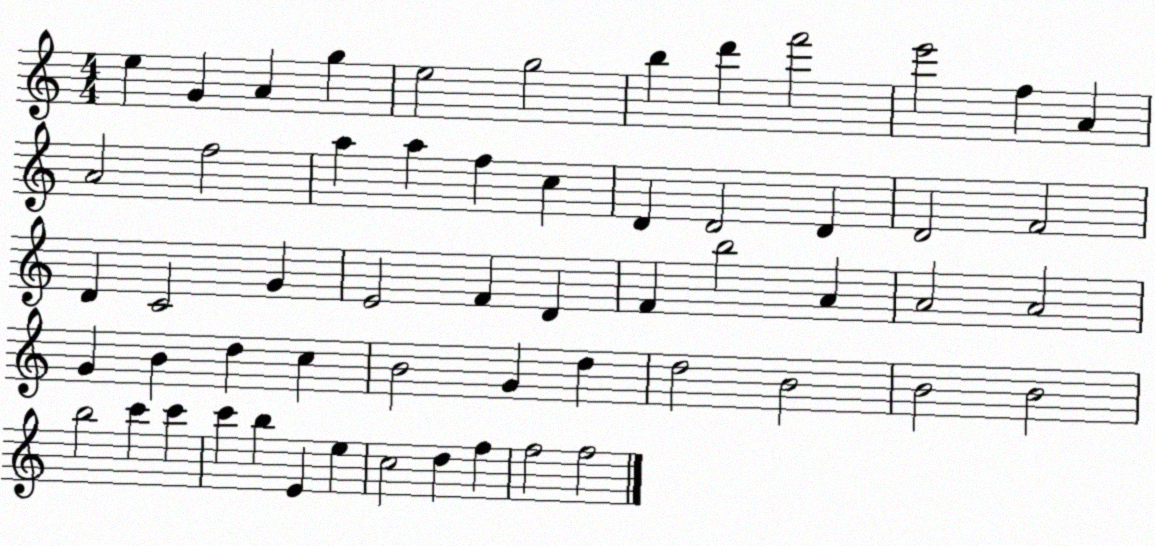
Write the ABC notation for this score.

X:1
T:
M:4/4
L:1/8
K:C
e2 G2 A2 g2 | e4 g4 | b2 d'2 f'4 | e'4 f2 A2 |
A4 f4 | a2 a2 f2 c2 | D2 D4 D2 | D4 F4 |
D2 C4 G2 | E4 F2 D2 | F2 b4 A2 | A4 A4 |
G2 B2 d2 c2 | B4 G2 d2 | d4 B4 | B4 B4 |
b4 c'2 c'2 | c'2 b2 E2 e2 | c4 d2 f2 | f4 f4 |]